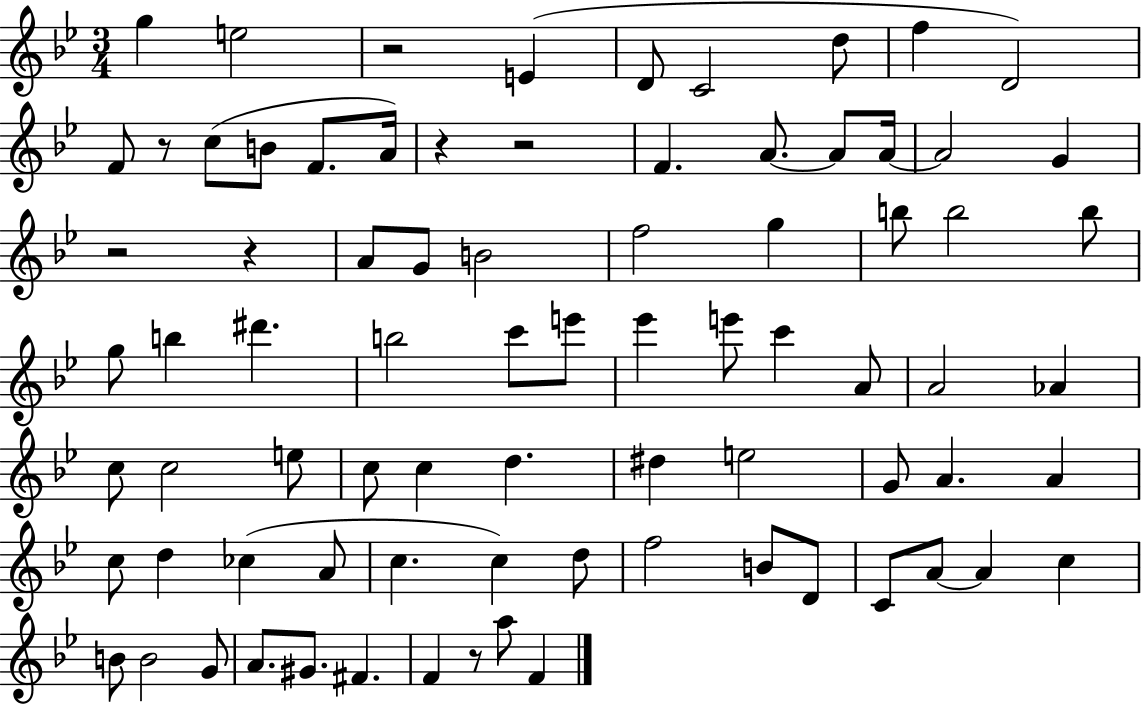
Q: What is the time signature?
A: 3/4